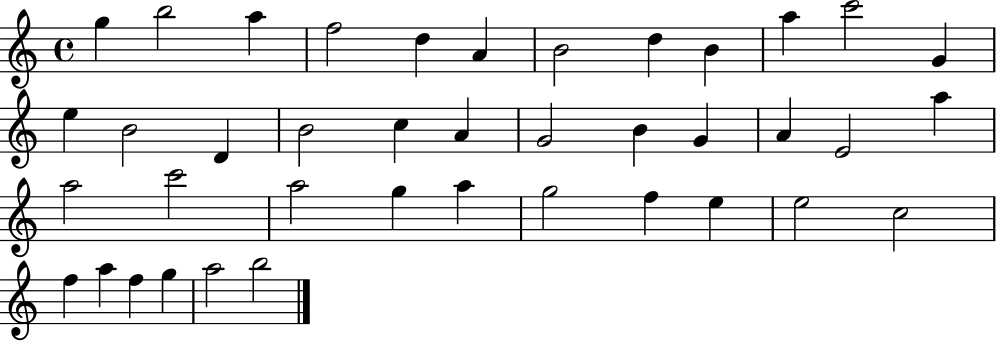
G5/q B5/h A5/q F5/h D5/q A4/q B4/h D5/q B4/q A5/q C6/h G4/q E5/q B4/h D4/q B4/h C5/q A4/q G4/h B4/q G4/q A4/q E4/h A5/q A5/h C6/h A5/h G5/q A5/q G5/h F5/q E5/q E5/h C5/h F5/q A5/q F5/q G5/q A5/h B5/h